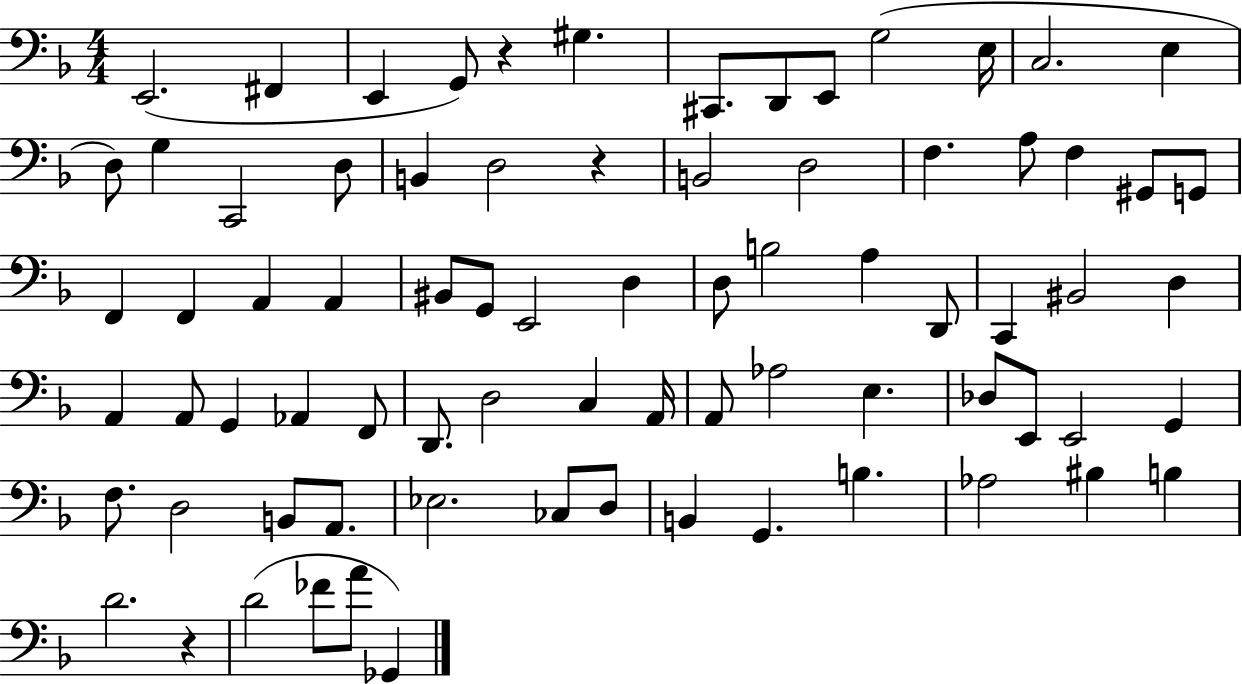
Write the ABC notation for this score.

X:1
T:
M:4/4
L:1/8
K:F clef=bass
(E,,6 ^F,,2 | E,,2 G,,) z2 ^G,3 | ^C,,3/2 D,, E,, (G,4 E,/2 | C,6 E,2 |
D,) G,2 C,,4 D, | =B,,2 D,4 z2 | =B,,4 D,4 | F,3 A, F,2 ^G,, =G,, |
F,,2 F,,2 A,,2 A,,2 | ^B,, G,, E,,4 D,2 | D, =B,4 A,2 D,, | C,,2 ^B,,4 D,2 |
A,,2 A,, G,,2 _A,,2 F,, | D,,3/2 D,4 C,2 A,,/2 | A,, _A,4 E,3 | _D, E,, E,,4 G,,2 |
F,3/2 D,4 =B,, A,,3/2 | _E,6 _C, D, | =B,,2 G,,3 =B,3 | _A,4 ^B,2 =B,2 |
D6 z2 | (D4 _F A _G,,2) |]